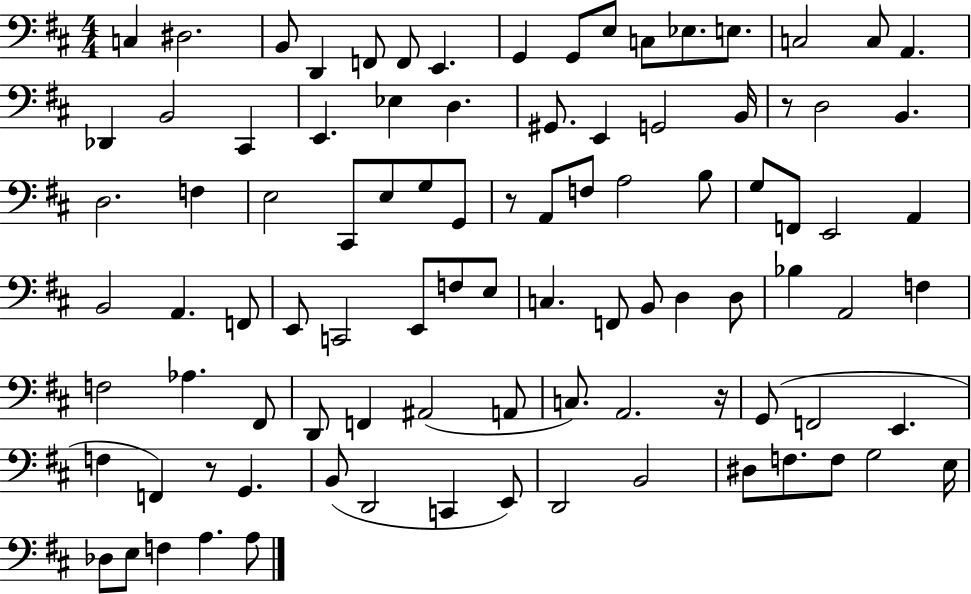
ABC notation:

X:1
T:
M:4/4
L:1/8
K:D clef=bass
=C,2 ^D,6 | B,, D,,2 =F,, =F,, E,,3 | G,,2 G,, E, =C, _E,3/2 =E,3/2 | =C,4 =C, A,,3 |
_D,,2 B,,4 C,,2 | E,,3 _E,2 D,3 | ^G,,3/2 E,,2 =G,,4 B,,/2 | z D,4 B,,3 |
D,6 =F,2 | E,4 C,, E, G, G,, | z A,, =F, A,4 B, | G, =F,, E,,4 A,,2 |
B,,4 A,,3 =F,, | E,, =C,,4 E,, =F, E, | =C,3 =F,, B,, D,2 D, | _B,2 A,,4 =F,2 |
=F,4 _A,3 ^F,, | D,, =F,,2 (^A,,4 =A,, | =C,3/2) A,,6 z/2 | (G,, =F,,4 E,,3 |
=F,2 =F,,2) z G,,3 | (B,, D,,4 =C,,2 E,,) | D,,4 B,,4 | ^D, =F,3/2 =F, G,4 E,/2 |
_D, E, =F,2 A,3 A, |]